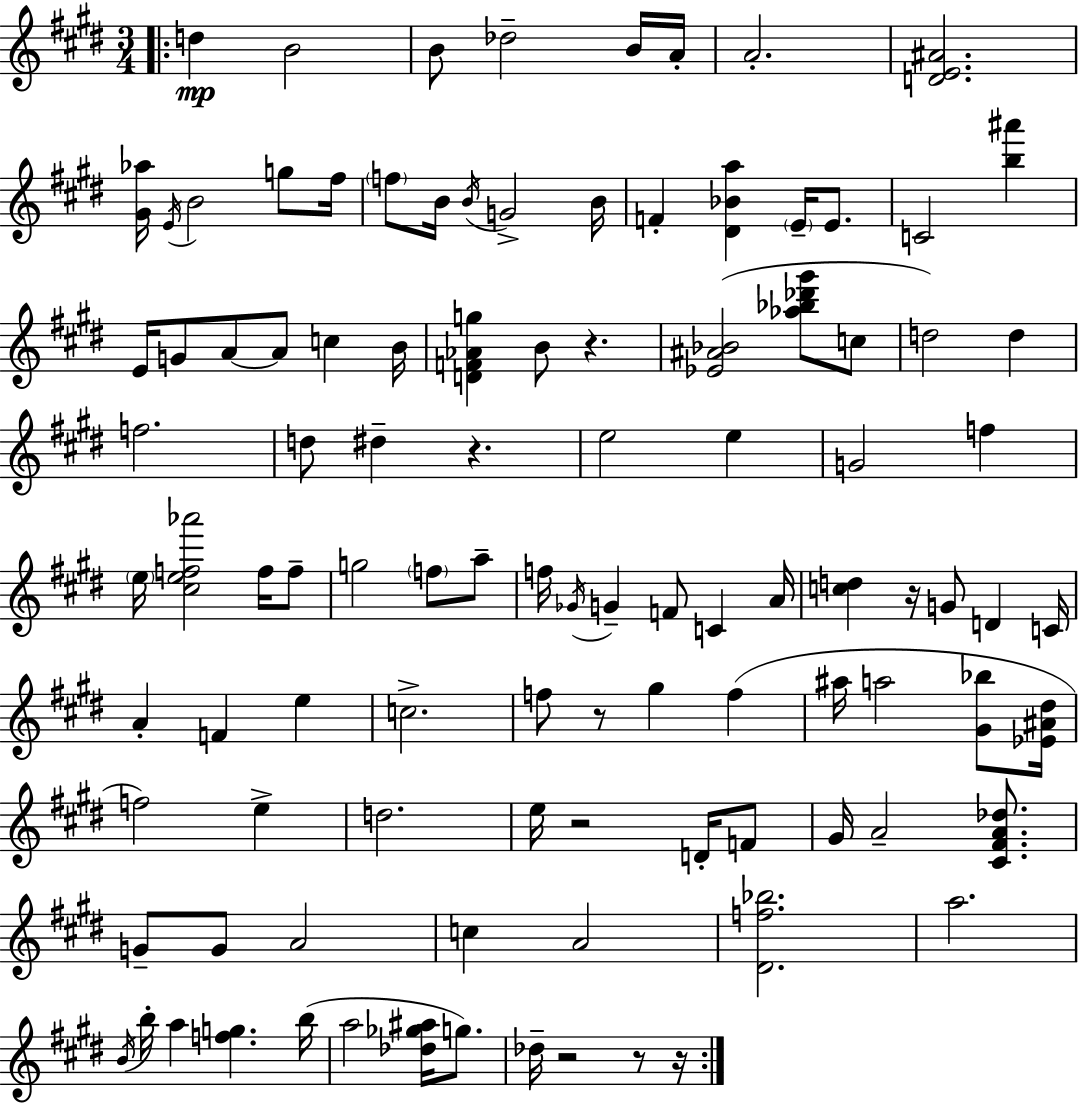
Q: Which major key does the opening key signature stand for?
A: E major